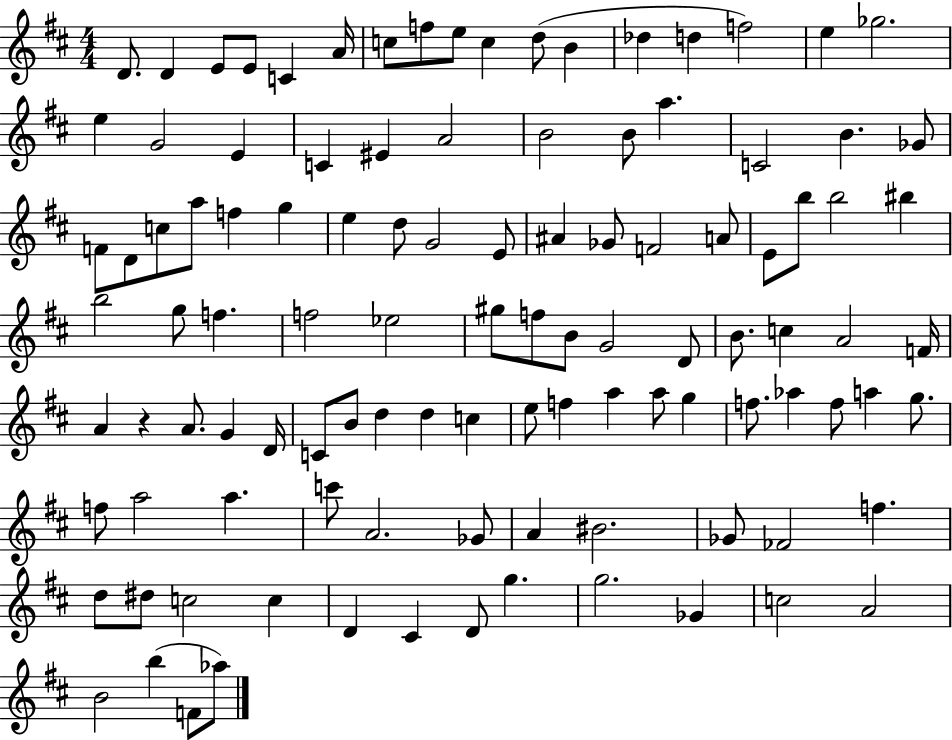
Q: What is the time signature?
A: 4/4